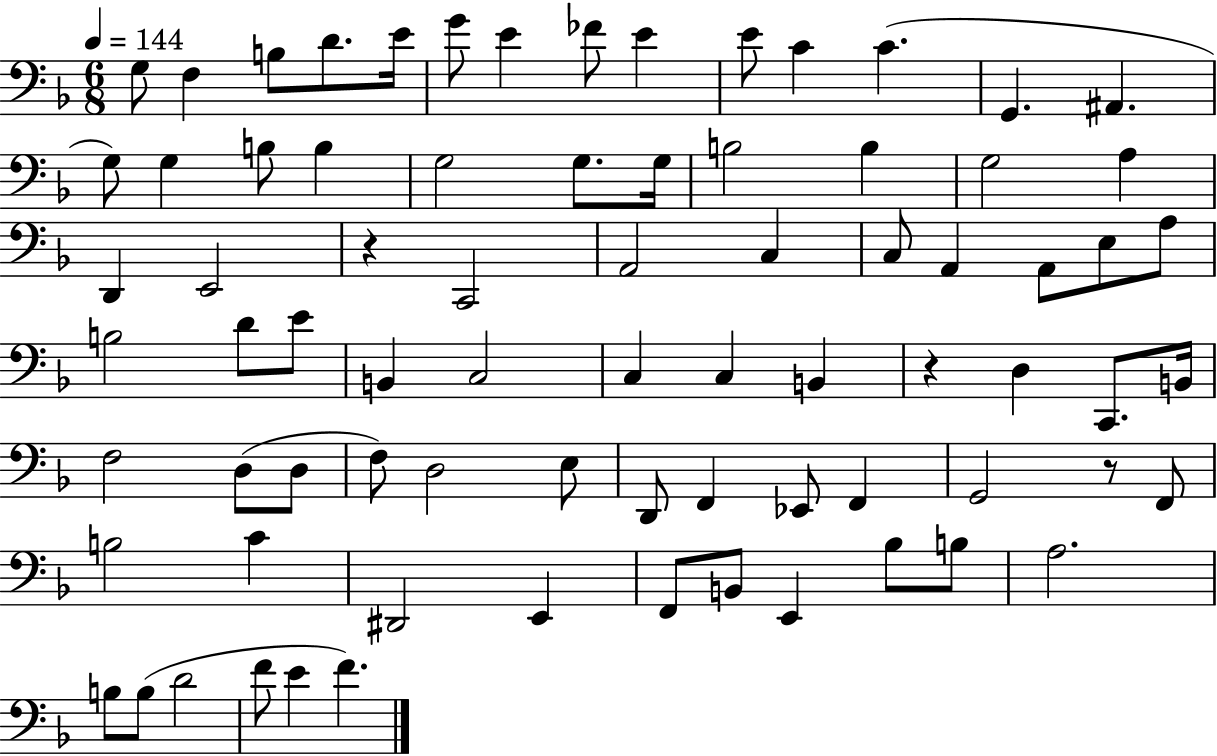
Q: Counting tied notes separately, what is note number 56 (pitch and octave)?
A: F2